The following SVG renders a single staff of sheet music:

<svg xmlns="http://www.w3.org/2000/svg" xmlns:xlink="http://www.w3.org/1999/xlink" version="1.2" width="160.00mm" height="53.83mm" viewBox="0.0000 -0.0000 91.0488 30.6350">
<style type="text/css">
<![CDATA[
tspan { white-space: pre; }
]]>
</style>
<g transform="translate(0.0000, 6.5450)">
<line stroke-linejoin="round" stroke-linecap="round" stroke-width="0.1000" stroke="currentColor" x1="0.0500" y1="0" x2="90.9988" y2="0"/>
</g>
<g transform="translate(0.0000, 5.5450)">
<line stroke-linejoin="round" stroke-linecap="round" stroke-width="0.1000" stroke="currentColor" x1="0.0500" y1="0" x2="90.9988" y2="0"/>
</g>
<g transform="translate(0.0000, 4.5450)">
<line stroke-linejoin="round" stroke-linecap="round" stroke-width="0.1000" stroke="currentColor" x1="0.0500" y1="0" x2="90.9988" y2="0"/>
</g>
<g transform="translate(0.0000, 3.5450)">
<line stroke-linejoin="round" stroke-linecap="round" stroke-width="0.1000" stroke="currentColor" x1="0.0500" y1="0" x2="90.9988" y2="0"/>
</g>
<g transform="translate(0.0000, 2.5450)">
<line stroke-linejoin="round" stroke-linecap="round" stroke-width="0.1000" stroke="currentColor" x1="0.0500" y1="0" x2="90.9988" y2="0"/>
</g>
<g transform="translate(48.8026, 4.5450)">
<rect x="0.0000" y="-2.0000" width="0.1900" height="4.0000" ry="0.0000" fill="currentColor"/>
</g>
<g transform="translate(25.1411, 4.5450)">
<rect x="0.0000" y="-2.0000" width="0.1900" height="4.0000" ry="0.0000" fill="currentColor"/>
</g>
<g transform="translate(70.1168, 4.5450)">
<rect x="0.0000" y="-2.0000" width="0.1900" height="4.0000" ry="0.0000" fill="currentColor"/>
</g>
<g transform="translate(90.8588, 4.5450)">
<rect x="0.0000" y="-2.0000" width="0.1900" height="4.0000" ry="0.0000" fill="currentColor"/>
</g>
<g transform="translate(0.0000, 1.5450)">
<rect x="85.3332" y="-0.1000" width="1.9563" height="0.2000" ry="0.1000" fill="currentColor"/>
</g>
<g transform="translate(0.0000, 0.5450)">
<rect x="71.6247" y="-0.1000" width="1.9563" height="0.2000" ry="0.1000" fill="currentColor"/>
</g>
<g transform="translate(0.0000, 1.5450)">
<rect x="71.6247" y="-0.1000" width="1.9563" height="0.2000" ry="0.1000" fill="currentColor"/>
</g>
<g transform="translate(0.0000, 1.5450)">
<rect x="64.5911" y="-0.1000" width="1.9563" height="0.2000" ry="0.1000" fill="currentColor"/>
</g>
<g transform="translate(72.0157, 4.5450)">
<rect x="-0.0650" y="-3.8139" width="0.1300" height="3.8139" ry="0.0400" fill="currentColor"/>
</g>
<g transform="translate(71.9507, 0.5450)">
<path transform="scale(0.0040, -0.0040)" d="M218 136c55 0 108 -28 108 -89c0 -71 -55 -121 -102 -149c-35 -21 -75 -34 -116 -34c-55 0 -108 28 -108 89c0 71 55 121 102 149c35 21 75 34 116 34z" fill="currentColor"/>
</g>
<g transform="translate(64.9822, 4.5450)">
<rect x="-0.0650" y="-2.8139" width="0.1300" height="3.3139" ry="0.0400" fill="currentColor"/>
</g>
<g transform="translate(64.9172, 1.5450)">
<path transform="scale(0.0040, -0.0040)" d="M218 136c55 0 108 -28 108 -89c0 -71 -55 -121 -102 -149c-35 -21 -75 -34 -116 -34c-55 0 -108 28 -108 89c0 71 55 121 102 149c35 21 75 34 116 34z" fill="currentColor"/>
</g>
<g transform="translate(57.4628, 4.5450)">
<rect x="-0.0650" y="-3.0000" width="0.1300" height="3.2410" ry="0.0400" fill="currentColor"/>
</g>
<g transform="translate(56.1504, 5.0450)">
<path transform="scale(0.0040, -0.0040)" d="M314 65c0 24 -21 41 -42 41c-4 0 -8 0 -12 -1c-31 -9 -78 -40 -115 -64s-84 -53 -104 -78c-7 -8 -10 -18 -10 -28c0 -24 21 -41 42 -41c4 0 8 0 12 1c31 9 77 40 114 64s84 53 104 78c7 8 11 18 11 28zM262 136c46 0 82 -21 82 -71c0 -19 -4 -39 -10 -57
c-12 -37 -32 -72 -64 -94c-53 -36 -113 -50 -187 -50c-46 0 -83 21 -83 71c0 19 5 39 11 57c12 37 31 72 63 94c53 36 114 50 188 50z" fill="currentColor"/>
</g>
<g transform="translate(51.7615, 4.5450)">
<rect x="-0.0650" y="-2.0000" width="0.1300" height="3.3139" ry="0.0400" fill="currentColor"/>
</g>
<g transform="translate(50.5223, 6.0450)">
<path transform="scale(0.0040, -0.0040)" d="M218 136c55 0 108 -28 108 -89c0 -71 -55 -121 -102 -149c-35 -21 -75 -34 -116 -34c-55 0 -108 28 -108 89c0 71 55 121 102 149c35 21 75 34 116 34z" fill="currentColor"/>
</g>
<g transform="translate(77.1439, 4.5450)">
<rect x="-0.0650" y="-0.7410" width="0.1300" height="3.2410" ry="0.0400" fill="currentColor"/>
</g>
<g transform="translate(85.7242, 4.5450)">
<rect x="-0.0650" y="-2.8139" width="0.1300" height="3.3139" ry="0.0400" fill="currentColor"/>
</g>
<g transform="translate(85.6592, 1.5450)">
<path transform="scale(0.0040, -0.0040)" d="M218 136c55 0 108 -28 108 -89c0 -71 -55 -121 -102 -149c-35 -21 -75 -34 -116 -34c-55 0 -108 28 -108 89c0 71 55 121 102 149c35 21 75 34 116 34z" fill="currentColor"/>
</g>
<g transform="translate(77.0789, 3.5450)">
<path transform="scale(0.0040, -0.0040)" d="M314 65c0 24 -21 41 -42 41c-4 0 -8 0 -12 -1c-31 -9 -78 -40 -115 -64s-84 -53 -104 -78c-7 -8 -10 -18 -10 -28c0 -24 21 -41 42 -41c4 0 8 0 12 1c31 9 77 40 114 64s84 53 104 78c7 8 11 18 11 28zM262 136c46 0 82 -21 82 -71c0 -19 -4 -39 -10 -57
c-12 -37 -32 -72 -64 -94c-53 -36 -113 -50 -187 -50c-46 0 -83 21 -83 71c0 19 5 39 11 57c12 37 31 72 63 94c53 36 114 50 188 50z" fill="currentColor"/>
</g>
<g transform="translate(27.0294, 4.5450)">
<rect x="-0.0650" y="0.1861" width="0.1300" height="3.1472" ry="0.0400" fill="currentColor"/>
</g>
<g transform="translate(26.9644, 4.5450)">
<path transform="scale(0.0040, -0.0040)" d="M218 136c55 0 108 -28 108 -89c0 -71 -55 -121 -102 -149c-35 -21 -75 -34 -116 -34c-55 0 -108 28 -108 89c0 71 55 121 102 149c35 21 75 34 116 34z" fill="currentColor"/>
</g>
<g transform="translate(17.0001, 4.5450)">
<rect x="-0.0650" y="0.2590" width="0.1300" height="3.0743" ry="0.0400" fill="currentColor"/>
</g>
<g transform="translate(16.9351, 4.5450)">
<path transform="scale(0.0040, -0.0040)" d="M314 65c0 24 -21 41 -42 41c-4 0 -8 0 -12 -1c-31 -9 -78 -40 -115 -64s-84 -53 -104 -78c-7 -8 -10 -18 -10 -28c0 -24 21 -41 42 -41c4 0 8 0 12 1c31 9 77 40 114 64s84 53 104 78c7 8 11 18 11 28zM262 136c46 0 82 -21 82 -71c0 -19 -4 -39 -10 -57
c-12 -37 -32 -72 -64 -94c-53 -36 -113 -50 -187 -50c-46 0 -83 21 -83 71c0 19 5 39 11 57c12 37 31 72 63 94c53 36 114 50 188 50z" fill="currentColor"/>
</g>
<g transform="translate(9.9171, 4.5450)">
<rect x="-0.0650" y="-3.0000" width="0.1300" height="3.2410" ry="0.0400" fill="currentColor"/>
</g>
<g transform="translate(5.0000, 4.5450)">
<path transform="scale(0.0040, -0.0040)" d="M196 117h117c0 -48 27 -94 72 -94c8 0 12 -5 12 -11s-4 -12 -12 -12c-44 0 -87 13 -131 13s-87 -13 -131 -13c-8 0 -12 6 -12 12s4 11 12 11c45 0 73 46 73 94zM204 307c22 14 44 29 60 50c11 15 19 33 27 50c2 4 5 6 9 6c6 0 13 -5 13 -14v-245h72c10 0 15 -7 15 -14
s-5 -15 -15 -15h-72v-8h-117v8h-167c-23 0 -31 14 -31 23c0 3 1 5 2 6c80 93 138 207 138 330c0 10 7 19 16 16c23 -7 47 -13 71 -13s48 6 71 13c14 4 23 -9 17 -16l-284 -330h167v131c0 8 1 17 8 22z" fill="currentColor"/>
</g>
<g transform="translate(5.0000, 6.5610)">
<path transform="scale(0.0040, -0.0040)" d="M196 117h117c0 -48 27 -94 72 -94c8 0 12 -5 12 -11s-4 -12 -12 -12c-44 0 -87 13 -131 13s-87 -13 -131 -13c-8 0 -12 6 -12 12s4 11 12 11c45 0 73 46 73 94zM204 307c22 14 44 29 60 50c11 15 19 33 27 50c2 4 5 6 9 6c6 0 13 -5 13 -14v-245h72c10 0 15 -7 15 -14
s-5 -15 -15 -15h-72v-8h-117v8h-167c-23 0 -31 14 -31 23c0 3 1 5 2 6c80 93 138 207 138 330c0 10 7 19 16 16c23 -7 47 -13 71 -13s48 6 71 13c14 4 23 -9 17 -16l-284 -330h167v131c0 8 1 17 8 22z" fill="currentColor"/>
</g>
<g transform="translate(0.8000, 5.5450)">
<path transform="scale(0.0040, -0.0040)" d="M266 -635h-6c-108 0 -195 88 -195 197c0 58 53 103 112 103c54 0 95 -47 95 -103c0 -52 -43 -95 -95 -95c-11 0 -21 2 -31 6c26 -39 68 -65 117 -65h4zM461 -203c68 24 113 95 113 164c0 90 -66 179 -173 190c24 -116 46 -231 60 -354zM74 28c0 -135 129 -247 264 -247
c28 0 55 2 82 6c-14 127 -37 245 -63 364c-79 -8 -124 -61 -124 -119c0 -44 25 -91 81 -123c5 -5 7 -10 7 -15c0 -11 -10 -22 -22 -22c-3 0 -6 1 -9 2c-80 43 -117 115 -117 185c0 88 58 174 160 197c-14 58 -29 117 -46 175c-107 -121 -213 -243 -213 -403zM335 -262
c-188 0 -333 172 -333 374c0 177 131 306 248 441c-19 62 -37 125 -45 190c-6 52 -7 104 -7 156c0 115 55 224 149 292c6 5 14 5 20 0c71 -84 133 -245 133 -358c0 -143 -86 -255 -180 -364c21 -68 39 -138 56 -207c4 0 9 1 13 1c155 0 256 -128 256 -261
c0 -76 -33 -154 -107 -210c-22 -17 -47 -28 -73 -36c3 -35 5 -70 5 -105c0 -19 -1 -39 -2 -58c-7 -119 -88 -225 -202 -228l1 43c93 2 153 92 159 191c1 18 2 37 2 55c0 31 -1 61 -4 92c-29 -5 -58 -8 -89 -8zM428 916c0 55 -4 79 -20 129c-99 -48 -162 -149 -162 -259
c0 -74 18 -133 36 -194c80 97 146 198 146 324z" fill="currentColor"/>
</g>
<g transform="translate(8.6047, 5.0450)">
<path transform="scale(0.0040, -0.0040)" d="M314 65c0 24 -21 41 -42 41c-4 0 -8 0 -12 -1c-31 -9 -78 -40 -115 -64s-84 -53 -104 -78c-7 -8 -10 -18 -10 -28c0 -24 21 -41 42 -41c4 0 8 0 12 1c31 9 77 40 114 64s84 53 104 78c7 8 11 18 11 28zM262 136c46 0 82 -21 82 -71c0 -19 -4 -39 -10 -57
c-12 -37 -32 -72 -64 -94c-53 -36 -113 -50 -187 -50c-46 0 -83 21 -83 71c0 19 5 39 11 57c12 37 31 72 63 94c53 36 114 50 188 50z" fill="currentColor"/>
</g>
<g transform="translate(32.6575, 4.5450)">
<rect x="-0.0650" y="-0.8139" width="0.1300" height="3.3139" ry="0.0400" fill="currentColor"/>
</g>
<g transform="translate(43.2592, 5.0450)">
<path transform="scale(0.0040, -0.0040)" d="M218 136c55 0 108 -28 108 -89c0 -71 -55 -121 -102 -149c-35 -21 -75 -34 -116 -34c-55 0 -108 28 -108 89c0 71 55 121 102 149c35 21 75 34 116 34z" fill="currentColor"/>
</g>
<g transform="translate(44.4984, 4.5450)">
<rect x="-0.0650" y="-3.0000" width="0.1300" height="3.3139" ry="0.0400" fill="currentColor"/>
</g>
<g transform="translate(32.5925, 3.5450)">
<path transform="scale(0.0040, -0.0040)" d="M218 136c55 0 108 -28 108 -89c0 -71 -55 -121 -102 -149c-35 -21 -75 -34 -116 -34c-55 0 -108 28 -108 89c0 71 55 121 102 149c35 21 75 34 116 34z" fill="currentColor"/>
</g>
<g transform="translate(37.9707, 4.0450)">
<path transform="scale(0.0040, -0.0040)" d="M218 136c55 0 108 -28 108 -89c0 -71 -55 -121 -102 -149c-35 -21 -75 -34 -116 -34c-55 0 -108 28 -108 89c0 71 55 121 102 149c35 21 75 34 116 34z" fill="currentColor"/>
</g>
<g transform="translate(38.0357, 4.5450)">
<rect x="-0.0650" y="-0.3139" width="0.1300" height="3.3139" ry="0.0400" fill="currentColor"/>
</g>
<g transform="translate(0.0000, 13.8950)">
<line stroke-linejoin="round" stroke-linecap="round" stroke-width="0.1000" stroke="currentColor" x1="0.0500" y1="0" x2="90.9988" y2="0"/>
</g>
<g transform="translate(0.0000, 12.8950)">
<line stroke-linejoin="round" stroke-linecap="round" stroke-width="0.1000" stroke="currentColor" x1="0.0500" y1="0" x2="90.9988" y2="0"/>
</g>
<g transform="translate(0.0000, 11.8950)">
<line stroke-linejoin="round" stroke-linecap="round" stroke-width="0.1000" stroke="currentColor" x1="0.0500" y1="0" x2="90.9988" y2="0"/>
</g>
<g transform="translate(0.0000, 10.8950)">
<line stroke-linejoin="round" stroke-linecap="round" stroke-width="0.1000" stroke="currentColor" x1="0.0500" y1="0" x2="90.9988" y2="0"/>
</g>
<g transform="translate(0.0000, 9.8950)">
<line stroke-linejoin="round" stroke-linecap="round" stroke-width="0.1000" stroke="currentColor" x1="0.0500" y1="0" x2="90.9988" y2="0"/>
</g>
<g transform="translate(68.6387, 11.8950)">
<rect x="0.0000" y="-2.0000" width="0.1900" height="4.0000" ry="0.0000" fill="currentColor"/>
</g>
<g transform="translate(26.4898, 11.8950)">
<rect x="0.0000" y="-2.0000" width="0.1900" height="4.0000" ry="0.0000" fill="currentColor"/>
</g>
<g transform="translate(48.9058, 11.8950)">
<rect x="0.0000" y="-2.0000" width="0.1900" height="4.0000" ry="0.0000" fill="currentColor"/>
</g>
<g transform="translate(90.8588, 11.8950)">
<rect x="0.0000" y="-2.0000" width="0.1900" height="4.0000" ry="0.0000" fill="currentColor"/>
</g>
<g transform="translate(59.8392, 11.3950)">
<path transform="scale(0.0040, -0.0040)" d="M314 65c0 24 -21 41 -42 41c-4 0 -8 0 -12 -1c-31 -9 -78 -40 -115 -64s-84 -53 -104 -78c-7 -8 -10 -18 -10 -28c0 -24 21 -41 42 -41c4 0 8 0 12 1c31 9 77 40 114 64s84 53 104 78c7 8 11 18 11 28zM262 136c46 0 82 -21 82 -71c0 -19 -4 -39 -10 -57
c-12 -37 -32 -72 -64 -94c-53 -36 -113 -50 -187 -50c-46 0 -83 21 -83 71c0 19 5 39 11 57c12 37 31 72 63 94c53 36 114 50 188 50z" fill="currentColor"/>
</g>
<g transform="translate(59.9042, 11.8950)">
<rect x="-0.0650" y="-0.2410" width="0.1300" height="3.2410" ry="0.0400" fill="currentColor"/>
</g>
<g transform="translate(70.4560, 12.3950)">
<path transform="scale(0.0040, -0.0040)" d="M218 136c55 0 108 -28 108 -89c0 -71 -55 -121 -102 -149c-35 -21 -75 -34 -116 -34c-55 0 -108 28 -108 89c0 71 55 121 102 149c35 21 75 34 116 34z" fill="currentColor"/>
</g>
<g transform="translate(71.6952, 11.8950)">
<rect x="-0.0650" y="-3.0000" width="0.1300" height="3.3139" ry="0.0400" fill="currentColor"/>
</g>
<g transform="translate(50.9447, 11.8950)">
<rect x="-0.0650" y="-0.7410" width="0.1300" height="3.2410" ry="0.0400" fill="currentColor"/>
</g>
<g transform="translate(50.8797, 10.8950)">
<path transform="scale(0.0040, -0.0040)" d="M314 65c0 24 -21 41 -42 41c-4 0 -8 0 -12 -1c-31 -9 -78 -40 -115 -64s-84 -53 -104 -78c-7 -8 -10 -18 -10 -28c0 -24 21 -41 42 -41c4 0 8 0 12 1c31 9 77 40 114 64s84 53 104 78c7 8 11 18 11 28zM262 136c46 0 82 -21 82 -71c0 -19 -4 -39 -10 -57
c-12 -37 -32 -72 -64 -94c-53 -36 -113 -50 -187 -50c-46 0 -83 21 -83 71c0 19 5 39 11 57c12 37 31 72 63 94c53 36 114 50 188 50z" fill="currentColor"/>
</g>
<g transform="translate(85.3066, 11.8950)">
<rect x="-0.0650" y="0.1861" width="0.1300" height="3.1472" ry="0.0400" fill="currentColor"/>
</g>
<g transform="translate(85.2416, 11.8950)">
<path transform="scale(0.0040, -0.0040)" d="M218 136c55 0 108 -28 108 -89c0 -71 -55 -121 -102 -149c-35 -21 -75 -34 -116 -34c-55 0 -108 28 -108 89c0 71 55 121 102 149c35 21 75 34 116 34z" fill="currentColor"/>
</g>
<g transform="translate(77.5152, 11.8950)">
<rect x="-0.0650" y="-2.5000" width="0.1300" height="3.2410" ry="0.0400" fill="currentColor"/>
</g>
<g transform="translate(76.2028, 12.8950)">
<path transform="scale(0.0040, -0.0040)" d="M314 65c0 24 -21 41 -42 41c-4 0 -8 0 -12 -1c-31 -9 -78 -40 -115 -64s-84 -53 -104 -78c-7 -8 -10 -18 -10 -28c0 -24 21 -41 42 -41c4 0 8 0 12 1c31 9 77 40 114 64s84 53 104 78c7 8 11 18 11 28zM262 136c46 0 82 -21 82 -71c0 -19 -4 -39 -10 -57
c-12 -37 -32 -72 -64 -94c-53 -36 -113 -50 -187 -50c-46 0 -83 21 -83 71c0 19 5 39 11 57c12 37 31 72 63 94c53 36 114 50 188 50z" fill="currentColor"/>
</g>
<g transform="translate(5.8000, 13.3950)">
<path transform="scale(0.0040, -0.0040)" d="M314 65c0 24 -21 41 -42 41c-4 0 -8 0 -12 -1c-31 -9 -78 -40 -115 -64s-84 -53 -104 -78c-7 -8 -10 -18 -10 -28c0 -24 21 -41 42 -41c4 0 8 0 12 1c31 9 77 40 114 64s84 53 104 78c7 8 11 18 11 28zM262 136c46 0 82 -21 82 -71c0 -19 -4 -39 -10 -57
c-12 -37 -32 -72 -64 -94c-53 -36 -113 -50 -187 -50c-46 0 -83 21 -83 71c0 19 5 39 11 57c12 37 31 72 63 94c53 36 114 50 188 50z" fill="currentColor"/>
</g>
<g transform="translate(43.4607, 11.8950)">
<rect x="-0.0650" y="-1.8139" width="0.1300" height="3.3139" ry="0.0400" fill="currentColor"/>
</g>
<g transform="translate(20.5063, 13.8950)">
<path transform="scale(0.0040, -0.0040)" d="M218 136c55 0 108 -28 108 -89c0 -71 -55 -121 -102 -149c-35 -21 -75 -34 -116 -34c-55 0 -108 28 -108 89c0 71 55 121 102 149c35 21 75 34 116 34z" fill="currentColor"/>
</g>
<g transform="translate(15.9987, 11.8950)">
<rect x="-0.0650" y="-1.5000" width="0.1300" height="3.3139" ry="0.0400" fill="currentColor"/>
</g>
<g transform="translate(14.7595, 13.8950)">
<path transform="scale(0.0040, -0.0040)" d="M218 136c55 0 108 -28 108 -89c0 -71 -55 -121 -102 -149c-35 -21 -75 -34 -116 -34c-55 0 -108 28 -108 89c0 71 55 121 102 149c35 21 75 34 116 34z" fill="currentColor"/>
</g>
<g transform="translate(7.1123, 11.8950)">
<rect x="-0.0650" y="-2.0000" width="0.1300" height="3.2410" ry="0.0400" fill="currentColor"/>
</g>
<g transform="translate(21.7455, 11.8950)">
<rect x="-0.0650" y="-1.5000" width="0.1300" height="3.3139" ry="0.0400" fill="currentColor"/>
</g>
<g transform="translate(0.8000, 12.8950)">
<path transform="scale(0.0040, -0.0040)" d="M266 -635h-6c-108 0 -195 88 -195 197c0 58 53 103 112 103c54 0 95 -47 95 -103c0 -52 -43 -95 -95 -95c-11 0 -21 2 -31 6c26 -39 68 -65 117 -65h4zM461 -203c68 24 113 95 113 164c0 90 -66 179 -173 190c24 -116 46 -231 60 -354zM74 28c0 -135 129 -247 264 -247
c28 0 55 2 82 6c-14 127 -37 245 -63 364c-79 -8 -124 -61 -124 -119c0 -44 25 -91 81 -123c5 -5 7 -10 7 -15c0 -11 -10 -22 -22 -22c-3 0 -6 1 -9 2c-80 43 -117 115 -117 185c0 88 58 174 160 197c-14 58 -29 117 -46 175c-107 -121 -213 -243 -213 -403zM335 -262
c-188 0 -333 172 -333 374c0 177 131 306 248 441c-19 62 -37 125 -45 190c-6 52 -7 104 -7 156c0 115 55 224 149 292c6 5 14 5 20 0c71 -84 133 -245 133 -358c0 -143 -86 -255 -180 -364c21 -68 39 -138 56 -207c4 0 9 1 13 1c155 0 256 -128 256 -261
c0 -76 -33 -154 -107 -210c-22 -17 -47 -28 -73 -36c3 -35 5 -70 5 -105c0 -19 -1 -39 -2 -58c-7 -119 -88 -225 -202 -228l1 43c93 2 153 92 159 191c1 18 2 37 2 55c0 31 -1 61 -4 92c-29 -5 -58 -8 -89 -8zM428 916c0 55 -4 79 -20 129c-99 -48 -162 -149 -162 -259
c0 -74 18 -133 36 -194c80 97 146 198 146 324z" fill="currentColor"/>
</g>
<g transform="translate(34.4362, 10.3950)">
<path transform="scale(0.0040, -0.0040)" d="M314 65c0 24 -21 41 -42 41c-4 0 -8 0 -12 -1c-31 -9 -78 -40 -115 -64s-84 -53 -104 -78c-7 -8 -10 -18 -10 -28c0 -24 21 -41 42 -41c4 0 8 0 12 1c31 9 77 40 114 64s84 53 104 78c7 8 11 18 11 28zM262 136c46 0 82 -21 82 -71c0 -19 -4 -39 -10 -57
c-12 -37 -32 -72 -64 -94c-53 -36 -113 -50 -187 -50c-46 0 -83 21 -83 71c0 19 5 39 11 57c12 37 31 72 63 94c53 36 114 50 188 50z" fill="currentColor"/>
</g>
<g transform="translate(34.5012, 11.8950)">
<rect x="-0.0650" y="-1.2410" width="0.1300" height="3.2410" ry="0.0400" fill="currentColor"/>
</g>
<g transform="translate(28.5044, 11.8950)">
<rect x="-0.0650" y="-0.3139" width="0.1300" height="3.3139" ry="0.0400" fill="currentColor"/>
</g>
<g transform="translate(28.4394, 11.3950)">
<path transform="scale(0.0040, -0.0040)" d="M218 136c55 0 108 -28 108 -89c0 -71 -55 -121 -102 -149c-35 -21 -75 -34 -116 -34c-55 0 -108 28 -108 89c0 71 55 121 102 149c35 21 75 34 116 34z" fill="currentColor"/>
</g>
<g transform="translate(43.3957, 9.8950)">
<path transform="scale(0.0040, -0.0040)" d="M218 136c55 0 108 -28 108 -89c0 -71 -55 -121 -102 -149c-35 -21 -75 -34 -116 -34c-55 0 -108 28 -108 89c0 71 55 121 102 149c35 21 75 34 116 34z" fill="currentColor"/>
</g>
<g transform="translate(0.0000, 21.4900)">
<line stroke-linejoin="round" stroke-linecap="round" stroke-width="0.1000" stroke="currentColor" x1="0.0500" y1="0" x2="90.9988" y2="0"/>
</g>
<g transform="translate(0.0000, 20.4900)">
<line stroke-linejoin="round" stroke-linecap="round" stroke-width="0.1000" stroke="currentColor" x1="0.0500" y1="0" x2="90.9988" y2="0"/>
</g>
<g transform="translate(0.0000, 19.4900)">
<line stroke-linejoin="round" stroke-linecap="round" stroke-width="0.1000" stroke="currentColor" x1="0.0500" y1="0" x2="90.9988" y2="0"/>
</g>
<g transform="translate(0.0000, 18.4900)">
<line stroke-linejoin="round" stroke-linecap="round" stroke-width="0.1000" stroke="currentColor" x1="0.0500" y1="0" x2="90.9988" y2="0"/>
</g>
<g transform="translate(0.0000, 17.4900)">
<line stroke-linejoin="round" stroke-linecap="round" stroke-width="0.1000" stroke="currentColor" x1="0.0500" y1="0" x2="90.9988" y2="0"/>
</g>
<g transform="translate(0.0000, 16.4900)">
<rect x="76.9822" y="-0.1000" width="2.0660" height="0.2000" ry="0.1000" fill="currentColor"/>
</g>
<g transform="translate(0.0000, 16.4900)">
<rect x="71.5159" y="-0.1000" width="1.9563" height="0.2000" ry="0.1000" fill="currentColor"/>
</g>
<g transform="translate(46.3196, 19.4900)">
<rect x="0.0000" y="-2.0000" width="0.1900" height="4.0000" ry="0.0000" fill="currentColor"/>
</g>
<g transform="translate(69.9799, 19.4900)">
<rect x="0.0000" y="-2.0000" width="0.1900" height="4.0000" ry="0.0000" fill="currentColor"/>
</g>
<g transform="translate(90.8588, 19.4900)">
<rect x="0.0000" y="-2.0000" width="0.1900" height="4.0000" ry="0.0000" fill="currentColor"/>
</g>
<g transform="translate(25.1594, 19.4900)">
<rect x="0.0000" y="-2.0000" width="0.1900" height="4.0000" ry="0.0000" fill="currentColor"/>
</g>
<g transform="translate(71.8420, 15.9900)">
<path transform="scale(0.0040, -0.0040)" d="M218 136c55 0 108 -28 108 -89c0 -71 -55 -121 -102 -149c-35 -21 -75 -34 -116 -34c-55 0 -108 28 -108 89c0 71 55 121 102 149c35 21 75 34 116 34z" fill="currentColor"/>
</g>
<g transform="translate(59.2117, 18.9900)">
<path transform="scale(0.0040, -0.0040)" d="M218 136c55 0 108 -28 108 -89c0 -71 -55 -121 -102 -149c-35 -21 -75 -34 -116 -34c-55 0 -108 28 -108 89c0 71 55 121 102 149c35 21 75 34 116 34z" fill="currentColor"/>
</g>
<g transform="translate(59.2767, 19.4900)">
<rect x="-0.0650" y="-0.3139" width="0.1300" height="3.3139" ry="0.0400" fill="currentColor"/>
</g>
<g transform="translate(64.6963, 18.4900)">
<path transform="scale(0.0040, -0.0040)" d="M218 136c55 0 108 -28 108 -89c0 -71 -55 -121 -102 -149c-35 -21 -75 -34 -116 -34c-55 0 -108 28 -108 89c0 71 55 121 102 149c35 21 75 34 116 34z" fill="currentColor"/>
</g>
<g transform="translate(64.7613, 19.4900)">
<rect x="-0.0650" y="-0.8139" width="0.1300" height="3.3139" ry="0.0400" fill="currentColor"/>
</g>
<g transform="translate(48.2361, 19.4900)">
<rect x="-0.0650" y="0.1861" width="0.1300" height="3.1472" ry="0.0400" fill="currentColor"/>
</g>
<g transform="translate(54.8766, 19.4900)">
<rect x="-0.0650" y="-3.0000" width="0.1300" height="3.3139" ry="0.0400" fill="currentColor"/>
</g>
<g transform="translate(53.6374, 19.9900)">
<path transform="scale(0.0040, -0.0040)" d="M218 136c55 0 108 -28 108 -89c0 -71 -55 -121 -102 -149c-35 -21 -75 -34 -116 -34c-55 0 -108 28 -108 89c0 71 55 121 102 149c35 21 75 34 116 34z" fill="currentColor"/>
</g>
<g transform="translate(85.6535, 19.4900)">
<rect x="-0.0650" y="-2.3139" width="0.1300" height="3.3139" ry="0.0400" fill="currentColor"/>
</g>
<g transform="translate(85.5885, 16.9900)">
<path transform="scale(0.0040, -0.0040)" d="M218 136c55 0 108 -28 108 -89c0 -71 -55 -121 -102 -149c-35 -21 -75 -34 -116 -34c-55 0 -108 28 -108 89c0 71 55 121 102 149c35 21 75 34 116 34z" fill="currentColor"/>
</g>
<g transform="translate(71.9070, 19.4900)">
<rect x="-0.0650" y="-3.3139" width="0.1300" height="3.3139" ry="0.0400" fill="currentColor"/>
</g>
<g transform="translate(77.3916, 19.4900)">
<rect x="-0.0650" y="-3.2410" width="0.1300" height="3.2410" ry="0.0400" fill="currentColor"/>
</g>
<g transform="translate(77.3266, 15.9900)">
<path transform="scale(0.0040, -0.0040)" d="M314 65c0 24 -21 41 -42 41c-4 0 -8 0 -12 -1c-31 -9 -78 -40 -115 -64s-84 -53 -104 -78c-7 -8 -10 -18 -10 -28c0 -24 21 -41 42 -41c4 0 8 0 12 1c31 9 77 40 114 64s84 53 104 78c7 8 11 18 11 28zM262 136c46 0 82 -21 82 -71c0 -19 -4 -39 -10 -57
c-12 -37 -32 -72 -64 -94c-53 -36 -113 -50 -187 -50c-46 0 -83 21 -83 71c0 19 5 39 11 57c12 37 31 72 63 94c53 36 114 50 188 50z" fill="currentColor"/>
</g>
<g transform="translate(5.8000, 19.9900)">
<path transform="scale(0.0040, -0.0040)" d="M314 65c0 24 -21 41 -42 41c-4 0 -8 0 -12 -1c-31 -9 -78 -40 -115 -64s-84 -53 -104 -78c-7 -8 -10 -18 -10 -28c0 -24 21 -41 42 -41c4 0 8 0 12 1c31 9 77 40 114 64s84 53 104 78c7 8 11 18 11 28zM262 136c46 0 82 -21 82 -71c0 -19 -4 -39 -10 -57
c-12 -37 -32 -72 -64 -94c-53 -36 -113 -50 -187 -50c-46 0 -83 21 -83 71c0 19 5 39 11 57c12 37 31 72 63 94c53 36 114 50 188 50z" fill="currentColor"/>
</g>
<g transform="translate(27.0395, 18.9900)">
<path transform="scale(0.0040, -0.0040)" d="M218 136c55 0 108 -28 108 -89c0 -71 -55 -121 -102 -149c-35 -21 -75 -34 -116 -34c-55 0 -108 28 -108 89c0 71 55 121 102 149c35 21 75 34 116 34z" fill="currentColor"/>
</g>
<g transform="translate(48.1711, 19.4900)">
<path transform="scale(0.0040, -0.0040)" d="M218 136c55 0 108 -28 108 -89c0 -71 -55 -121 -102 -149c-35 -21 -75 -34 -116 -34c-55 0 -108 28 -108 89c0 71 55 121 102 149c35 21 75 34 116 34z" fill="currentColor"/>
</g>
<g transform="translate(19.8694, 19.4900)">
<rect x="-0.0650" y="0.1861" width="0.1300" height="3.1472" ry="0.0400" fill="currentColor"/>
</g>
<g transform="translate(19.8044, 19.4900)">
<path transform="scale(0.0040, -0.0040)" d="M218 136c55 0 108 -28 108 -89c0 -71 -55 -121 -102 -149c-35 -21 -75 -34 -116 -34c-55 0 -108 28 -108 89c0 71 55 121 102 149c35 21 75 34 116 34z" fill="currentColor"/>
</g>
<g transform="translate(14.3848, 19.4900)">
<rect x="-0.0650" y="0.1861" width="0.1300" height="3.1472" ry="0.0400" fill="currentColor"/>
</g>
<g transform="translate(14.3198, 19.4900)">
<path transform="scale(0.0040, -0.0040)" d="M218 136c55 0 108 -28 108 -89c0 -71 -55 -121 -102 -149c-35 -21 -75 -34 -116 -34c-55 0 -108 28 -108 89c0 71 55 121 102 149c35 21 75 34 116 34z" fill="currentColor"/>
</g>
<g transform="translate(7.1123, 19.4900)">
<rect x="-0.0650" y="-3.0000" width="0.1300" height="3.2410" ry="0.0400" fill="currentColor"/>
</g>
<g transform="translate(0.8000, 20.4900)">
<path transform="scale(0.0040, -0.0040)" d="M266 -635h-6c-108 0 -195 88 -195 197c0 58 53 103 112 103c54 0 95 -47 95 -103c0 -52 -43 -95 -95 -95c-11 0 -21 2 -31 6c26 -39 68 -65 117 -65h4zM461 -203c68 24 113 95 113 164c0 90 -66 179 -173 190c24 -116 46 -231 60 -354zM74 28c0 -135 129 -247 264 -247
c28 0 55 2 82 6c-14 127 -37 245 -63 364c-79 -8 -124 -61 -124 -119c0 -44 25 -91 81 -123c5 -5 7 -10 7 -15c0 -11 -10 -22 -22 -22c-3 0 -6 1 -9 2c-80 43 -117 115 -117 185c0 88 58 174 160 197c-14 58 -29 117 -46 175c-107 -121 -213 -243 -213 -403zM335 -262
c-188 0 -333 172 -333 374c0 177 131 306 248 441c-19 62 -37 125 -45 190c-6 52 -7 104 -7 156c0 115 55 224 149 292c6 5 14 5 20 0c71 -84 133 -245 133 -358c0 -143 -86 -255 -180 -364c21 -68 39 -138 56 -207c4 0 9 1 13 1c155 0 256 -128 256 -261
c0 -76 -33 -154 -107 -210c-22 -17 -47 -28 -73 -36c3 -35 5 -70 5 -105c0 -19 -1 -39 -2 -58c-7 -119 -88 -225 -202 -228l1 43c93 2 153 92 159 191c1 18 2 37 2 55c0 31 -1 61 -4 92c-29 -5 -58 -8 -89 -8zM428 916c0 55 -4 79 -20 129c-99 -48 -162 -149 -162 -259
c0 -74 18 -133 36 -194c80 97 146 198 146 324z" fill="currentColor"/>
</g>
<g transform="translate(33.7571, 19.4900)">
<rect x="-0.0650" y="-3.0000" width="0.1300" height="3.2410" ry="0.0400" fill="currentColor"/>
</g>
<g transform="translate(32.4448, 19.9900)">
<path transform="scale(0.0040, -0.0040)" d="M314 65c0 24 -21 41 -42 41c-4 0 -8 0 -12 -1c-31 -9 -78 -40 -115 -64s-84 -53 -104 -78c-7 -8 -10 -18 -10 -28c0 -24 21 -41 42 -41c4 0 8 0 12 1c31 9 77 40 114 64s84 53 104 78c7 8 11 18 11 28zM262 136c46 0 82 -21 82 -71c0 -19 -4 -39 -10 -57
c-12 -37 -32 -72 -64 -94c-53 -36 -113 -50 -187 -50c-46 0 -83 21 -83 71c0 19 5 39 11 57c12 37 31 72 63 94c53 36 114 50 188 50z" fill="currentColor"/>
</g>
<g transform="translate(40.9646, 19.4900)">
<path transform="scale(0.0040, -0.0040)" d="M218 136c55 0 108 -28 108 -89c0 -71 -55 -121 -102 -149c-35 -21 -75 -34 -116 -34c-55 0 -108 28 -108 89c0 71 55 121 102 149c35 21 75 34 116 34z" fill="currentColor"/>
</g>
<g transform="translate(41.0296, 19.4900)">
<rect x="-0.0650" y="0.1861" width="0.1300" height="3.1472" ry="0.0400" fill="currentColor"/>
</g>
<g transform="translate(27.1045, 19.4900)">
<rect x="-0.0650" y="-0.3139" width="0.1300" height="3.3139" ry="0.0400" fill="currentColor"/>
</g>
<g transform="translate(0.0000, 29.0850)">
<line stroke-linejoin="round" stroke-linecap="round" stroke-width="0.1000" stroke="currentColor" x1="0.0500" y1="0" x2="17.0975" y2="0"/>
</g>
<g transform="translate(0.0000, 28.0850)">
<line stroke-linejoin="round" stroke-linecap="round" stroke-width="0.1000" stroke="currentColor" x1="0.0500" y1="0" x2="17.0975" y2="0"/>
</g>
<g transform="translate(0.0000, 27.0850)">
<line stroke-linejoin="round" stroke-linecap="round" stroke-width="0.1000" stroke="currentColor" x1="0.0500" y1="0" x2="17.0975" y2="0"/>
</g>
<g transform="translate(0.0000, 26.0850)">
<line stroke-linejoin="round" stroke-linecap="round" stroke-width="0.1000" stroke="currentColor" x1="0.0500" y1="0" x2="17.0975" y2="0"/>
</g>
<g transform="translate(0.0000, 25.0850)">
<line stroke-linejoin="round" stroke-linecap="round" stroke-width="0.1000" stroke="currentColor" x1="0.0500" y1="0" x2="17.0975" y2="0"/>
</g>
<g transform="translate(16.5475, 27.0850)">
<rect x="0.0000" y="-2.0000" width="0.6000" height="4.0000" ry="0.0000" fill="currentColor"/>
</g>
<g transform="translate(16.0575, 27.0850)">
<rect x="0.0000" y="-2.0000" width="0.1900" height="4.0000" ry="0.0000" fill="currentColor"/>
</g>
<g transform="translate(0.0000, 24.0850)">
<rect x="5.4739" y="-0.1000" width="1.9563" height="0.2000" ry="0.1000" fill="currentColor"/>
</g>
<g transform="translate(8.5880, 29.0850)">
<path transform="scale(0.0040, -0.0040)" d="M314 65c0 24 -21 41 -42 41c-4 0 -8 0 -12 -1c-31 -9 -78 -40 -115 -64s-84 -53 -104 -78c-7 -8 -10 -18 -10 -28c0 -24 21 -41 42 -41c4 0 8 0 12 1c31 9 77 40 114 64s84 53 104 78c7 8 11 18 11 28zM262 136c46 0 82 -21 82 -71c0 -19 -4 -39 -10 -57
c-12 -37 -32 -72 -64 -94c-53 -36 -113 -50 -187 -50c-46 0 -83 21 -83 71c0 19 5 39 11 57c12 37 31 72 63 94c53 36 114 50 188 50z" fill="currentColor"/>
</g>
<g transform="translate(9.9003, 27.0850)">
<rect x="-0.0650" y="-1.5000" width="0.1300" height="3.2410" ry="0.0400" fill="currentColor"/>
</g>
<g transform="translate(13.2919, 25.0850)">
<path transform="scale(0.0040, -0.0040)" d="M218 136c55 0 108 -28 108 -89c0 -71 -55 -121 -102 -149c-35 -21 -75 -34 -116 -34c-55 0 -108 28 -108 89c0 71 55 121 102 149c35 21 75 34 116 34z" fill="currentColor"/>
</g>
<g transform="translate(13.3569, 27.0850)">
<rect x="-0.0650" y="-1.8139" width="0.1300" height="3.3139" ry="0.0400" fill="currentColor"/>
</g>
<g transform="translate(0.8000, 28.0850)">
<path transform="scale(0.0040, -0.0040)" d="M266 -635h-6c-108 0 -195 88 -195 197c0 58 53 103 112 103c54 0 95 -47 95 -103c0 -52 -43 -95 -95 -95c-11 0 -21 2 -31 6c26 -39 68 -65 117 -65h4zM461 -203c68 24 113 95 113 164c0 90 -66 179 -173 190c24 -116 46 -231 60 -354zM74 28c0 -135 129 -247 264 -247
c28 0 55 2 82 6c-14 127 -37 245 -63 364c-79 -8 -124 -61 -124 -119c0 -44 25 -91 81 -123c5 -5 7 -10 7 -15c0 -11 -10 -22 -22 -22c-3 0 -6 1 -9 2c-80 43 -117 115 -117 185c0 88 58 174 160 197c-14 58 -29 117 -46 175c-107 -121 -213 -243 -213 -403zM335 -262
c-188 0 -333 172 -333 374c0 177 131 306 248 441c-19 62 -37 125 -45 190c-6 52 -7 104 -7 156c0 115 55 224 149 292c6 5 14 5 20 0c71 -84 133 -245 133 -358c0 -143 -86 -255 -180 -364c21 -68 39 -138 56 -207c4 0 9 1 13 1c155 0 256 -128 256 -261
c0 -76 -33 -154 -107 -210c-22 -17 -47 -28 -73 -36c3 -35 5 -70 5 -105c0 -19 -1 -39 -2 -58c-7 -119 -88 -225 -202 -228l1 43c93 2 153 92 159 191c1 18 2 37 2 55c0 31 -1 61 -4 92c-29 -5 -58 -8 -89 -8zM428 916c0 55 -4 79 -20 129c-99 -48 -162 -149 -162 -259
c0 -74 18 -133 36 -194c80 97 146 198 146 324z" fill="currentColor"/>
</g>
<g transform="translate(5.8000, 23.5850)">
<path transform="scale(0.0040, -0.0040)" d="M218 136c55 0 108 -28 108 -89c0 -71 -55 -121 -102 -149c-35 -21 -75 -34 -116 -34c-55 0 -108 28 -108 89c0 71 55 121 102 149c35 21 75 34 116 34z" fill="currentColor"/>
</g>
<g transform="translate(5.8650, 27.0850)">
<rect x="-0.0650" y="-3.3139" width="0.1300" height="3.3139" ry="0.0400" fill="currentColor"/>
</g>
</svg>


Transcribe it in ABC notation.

X:1
T:
M:4/4
L:1/8
K:C
A4 B4 | B2 d2 c2 A2 | F2 A4 a2 | c'2 d4 a2 |
F4 E2 E2 | c2 e4 f2 | d4 c4 | A2 G4 B2 |
A4 B2 B2 | c2 A4 B2 | B2 A2 c2 d2 | b2 b4 g2 |
b2 E4 f2 |]